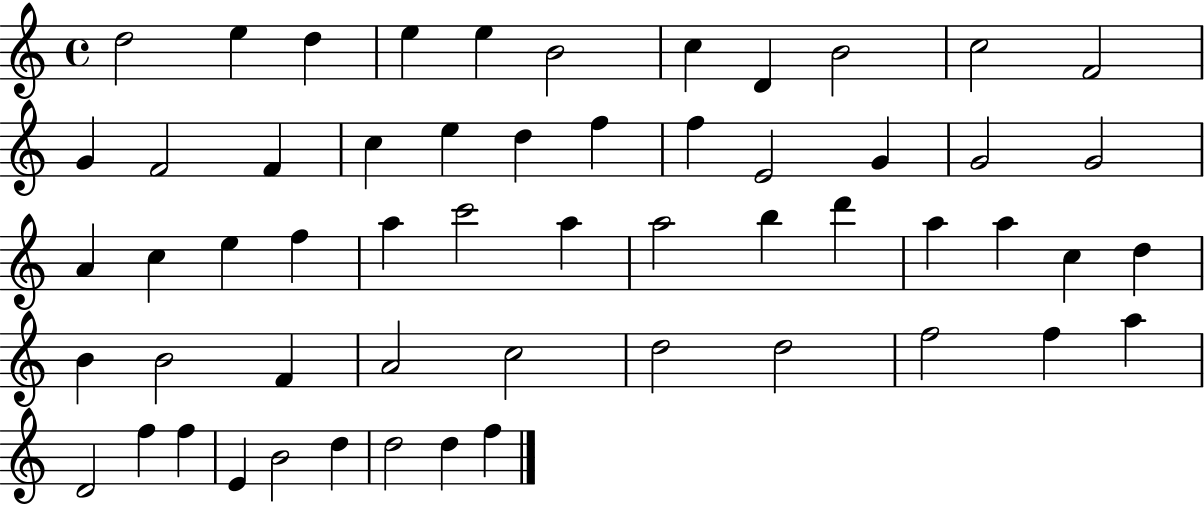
X:1
T:
M:C
L:1/8
K:C
d4 e2 d2 | e2 e2 B4 | c2 D2 B4 | c4 F4 |
G2 F4 F2 | c2 e2 d2 f2 | f2 E4 G2 | G4 G4 |
A2 c2 e2 f2 | a2 c'4 a2 | a4 b2 d'2 | a2 a2 c2 d2 |
B2 B4 F2 | A4 c4 | d4 d4 | f4 f2 a2 |
D4 f2 f2 | E2 B4 d2 | d4 d2 f2 |]